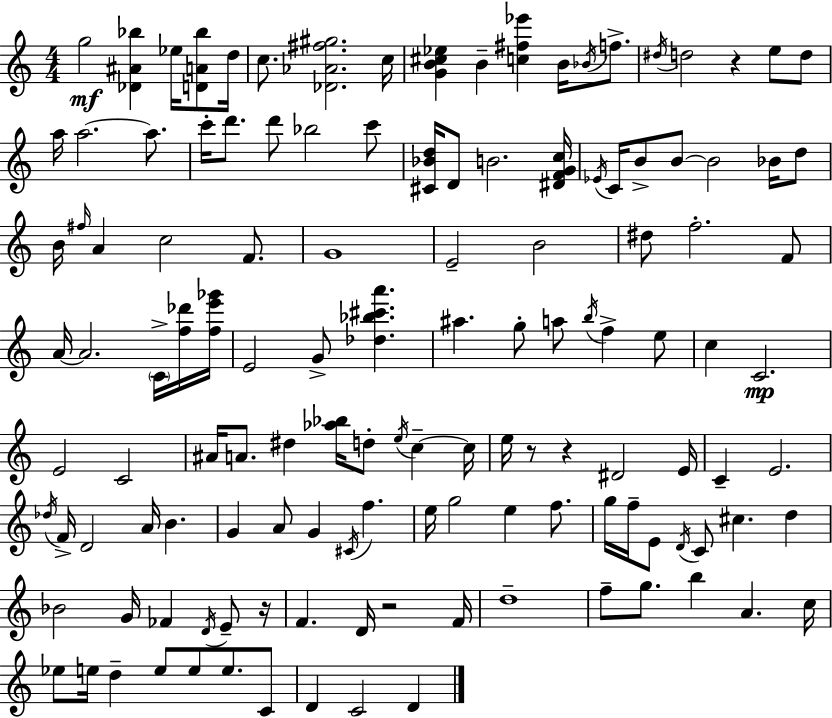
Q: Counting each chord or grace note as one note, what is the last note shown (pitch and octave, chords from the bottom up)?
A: D4